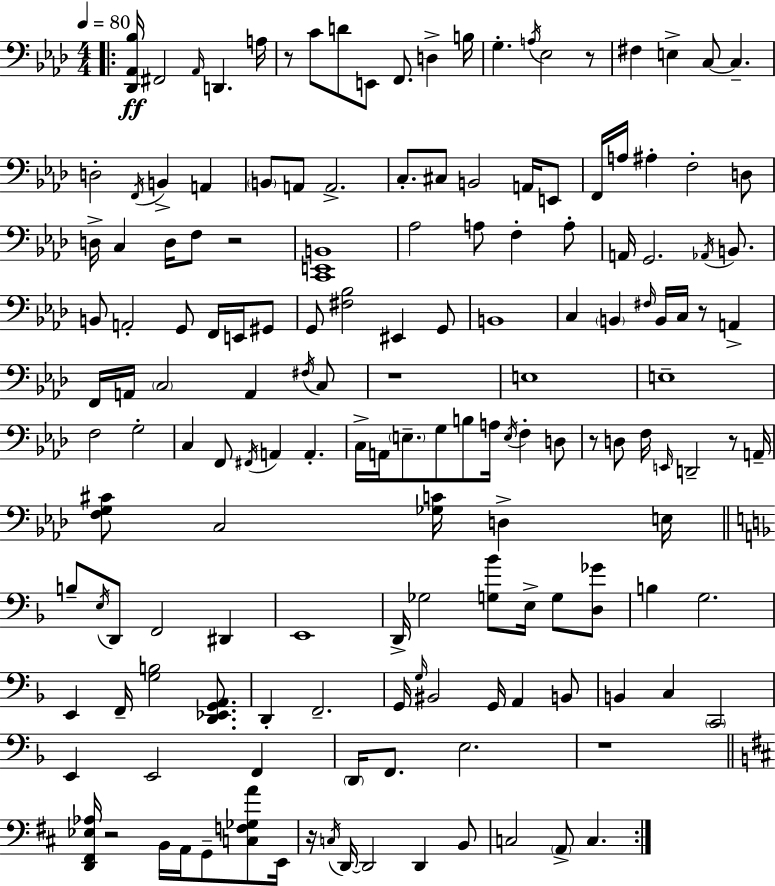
[Db2,Ab2,Bb3]/s F#2/h {Ab2/s} D2/q. A3/s R/e C4/e D4/e E2/e F2/e. D3/q B3/s G3/q. {A3/s} Eb3/h R/e F#3/q E3/q C3/e C3/q. D3/h {F2/s} B2/q A2/q B2/e A2/e A2/h. C3/e. C#3/e B2/h A2/s E2/e F2/s A3/s A#3/q F3/h D3/e D3/s C3/q D3/s F3/e R/h [C2,E2,B2]/w Ab3/h A3/e F3/q A3/e A2/s G2/h. {Ab2/s} B2/e. B2/e A2/h G2/e F2/s E2/s G#2/e G2/e [F#3,Bb3]/h E#2/q G2/e B2/w C3/q B2/q {F#3/s} B2/s C3/s R/e A2/q F2/s A2/s C3/h A2/q {F#3/s} C3/e R/w E3/w E3/w F3/h G3/h C3/q F2/e {F#2/s} A2/q A2/q. C3/s A2/s E3/e. G3/e B3/e A3/s {E3/s} F3/q D3/e R/e D3/e F3/s {E2/s} D2/h R/e A2/s [F3,G3,C#4]/e C3/h [Gb3,C4]/s D3/q E3/s B3/e {E3/s} D2/e F2/h D#2/q E2/w D2/s Gb3/h [G3,Bb4]/e E3/s G3/e [D3,Gb4]/e B3/q G3/h. E2/q F2/s [G3,B3]/h [D2,Eb2,G2,A2]/e. D2/q F2/h. G2/s {G3/s} B#2/h G2/s A2/q B2/e B2/q C3/q C2/h E2/q E2/h F2/q D2/s F2/e. E3/h. R/w [D2,F#2,Eb3,Ab3]/s R/h B2/s A2/s G2/e [C3,F3,Gb3,A4]/e E2/s R/s {C3/s} D2/s D2/h D2/q B2/e C3/h A2/e C3/q.